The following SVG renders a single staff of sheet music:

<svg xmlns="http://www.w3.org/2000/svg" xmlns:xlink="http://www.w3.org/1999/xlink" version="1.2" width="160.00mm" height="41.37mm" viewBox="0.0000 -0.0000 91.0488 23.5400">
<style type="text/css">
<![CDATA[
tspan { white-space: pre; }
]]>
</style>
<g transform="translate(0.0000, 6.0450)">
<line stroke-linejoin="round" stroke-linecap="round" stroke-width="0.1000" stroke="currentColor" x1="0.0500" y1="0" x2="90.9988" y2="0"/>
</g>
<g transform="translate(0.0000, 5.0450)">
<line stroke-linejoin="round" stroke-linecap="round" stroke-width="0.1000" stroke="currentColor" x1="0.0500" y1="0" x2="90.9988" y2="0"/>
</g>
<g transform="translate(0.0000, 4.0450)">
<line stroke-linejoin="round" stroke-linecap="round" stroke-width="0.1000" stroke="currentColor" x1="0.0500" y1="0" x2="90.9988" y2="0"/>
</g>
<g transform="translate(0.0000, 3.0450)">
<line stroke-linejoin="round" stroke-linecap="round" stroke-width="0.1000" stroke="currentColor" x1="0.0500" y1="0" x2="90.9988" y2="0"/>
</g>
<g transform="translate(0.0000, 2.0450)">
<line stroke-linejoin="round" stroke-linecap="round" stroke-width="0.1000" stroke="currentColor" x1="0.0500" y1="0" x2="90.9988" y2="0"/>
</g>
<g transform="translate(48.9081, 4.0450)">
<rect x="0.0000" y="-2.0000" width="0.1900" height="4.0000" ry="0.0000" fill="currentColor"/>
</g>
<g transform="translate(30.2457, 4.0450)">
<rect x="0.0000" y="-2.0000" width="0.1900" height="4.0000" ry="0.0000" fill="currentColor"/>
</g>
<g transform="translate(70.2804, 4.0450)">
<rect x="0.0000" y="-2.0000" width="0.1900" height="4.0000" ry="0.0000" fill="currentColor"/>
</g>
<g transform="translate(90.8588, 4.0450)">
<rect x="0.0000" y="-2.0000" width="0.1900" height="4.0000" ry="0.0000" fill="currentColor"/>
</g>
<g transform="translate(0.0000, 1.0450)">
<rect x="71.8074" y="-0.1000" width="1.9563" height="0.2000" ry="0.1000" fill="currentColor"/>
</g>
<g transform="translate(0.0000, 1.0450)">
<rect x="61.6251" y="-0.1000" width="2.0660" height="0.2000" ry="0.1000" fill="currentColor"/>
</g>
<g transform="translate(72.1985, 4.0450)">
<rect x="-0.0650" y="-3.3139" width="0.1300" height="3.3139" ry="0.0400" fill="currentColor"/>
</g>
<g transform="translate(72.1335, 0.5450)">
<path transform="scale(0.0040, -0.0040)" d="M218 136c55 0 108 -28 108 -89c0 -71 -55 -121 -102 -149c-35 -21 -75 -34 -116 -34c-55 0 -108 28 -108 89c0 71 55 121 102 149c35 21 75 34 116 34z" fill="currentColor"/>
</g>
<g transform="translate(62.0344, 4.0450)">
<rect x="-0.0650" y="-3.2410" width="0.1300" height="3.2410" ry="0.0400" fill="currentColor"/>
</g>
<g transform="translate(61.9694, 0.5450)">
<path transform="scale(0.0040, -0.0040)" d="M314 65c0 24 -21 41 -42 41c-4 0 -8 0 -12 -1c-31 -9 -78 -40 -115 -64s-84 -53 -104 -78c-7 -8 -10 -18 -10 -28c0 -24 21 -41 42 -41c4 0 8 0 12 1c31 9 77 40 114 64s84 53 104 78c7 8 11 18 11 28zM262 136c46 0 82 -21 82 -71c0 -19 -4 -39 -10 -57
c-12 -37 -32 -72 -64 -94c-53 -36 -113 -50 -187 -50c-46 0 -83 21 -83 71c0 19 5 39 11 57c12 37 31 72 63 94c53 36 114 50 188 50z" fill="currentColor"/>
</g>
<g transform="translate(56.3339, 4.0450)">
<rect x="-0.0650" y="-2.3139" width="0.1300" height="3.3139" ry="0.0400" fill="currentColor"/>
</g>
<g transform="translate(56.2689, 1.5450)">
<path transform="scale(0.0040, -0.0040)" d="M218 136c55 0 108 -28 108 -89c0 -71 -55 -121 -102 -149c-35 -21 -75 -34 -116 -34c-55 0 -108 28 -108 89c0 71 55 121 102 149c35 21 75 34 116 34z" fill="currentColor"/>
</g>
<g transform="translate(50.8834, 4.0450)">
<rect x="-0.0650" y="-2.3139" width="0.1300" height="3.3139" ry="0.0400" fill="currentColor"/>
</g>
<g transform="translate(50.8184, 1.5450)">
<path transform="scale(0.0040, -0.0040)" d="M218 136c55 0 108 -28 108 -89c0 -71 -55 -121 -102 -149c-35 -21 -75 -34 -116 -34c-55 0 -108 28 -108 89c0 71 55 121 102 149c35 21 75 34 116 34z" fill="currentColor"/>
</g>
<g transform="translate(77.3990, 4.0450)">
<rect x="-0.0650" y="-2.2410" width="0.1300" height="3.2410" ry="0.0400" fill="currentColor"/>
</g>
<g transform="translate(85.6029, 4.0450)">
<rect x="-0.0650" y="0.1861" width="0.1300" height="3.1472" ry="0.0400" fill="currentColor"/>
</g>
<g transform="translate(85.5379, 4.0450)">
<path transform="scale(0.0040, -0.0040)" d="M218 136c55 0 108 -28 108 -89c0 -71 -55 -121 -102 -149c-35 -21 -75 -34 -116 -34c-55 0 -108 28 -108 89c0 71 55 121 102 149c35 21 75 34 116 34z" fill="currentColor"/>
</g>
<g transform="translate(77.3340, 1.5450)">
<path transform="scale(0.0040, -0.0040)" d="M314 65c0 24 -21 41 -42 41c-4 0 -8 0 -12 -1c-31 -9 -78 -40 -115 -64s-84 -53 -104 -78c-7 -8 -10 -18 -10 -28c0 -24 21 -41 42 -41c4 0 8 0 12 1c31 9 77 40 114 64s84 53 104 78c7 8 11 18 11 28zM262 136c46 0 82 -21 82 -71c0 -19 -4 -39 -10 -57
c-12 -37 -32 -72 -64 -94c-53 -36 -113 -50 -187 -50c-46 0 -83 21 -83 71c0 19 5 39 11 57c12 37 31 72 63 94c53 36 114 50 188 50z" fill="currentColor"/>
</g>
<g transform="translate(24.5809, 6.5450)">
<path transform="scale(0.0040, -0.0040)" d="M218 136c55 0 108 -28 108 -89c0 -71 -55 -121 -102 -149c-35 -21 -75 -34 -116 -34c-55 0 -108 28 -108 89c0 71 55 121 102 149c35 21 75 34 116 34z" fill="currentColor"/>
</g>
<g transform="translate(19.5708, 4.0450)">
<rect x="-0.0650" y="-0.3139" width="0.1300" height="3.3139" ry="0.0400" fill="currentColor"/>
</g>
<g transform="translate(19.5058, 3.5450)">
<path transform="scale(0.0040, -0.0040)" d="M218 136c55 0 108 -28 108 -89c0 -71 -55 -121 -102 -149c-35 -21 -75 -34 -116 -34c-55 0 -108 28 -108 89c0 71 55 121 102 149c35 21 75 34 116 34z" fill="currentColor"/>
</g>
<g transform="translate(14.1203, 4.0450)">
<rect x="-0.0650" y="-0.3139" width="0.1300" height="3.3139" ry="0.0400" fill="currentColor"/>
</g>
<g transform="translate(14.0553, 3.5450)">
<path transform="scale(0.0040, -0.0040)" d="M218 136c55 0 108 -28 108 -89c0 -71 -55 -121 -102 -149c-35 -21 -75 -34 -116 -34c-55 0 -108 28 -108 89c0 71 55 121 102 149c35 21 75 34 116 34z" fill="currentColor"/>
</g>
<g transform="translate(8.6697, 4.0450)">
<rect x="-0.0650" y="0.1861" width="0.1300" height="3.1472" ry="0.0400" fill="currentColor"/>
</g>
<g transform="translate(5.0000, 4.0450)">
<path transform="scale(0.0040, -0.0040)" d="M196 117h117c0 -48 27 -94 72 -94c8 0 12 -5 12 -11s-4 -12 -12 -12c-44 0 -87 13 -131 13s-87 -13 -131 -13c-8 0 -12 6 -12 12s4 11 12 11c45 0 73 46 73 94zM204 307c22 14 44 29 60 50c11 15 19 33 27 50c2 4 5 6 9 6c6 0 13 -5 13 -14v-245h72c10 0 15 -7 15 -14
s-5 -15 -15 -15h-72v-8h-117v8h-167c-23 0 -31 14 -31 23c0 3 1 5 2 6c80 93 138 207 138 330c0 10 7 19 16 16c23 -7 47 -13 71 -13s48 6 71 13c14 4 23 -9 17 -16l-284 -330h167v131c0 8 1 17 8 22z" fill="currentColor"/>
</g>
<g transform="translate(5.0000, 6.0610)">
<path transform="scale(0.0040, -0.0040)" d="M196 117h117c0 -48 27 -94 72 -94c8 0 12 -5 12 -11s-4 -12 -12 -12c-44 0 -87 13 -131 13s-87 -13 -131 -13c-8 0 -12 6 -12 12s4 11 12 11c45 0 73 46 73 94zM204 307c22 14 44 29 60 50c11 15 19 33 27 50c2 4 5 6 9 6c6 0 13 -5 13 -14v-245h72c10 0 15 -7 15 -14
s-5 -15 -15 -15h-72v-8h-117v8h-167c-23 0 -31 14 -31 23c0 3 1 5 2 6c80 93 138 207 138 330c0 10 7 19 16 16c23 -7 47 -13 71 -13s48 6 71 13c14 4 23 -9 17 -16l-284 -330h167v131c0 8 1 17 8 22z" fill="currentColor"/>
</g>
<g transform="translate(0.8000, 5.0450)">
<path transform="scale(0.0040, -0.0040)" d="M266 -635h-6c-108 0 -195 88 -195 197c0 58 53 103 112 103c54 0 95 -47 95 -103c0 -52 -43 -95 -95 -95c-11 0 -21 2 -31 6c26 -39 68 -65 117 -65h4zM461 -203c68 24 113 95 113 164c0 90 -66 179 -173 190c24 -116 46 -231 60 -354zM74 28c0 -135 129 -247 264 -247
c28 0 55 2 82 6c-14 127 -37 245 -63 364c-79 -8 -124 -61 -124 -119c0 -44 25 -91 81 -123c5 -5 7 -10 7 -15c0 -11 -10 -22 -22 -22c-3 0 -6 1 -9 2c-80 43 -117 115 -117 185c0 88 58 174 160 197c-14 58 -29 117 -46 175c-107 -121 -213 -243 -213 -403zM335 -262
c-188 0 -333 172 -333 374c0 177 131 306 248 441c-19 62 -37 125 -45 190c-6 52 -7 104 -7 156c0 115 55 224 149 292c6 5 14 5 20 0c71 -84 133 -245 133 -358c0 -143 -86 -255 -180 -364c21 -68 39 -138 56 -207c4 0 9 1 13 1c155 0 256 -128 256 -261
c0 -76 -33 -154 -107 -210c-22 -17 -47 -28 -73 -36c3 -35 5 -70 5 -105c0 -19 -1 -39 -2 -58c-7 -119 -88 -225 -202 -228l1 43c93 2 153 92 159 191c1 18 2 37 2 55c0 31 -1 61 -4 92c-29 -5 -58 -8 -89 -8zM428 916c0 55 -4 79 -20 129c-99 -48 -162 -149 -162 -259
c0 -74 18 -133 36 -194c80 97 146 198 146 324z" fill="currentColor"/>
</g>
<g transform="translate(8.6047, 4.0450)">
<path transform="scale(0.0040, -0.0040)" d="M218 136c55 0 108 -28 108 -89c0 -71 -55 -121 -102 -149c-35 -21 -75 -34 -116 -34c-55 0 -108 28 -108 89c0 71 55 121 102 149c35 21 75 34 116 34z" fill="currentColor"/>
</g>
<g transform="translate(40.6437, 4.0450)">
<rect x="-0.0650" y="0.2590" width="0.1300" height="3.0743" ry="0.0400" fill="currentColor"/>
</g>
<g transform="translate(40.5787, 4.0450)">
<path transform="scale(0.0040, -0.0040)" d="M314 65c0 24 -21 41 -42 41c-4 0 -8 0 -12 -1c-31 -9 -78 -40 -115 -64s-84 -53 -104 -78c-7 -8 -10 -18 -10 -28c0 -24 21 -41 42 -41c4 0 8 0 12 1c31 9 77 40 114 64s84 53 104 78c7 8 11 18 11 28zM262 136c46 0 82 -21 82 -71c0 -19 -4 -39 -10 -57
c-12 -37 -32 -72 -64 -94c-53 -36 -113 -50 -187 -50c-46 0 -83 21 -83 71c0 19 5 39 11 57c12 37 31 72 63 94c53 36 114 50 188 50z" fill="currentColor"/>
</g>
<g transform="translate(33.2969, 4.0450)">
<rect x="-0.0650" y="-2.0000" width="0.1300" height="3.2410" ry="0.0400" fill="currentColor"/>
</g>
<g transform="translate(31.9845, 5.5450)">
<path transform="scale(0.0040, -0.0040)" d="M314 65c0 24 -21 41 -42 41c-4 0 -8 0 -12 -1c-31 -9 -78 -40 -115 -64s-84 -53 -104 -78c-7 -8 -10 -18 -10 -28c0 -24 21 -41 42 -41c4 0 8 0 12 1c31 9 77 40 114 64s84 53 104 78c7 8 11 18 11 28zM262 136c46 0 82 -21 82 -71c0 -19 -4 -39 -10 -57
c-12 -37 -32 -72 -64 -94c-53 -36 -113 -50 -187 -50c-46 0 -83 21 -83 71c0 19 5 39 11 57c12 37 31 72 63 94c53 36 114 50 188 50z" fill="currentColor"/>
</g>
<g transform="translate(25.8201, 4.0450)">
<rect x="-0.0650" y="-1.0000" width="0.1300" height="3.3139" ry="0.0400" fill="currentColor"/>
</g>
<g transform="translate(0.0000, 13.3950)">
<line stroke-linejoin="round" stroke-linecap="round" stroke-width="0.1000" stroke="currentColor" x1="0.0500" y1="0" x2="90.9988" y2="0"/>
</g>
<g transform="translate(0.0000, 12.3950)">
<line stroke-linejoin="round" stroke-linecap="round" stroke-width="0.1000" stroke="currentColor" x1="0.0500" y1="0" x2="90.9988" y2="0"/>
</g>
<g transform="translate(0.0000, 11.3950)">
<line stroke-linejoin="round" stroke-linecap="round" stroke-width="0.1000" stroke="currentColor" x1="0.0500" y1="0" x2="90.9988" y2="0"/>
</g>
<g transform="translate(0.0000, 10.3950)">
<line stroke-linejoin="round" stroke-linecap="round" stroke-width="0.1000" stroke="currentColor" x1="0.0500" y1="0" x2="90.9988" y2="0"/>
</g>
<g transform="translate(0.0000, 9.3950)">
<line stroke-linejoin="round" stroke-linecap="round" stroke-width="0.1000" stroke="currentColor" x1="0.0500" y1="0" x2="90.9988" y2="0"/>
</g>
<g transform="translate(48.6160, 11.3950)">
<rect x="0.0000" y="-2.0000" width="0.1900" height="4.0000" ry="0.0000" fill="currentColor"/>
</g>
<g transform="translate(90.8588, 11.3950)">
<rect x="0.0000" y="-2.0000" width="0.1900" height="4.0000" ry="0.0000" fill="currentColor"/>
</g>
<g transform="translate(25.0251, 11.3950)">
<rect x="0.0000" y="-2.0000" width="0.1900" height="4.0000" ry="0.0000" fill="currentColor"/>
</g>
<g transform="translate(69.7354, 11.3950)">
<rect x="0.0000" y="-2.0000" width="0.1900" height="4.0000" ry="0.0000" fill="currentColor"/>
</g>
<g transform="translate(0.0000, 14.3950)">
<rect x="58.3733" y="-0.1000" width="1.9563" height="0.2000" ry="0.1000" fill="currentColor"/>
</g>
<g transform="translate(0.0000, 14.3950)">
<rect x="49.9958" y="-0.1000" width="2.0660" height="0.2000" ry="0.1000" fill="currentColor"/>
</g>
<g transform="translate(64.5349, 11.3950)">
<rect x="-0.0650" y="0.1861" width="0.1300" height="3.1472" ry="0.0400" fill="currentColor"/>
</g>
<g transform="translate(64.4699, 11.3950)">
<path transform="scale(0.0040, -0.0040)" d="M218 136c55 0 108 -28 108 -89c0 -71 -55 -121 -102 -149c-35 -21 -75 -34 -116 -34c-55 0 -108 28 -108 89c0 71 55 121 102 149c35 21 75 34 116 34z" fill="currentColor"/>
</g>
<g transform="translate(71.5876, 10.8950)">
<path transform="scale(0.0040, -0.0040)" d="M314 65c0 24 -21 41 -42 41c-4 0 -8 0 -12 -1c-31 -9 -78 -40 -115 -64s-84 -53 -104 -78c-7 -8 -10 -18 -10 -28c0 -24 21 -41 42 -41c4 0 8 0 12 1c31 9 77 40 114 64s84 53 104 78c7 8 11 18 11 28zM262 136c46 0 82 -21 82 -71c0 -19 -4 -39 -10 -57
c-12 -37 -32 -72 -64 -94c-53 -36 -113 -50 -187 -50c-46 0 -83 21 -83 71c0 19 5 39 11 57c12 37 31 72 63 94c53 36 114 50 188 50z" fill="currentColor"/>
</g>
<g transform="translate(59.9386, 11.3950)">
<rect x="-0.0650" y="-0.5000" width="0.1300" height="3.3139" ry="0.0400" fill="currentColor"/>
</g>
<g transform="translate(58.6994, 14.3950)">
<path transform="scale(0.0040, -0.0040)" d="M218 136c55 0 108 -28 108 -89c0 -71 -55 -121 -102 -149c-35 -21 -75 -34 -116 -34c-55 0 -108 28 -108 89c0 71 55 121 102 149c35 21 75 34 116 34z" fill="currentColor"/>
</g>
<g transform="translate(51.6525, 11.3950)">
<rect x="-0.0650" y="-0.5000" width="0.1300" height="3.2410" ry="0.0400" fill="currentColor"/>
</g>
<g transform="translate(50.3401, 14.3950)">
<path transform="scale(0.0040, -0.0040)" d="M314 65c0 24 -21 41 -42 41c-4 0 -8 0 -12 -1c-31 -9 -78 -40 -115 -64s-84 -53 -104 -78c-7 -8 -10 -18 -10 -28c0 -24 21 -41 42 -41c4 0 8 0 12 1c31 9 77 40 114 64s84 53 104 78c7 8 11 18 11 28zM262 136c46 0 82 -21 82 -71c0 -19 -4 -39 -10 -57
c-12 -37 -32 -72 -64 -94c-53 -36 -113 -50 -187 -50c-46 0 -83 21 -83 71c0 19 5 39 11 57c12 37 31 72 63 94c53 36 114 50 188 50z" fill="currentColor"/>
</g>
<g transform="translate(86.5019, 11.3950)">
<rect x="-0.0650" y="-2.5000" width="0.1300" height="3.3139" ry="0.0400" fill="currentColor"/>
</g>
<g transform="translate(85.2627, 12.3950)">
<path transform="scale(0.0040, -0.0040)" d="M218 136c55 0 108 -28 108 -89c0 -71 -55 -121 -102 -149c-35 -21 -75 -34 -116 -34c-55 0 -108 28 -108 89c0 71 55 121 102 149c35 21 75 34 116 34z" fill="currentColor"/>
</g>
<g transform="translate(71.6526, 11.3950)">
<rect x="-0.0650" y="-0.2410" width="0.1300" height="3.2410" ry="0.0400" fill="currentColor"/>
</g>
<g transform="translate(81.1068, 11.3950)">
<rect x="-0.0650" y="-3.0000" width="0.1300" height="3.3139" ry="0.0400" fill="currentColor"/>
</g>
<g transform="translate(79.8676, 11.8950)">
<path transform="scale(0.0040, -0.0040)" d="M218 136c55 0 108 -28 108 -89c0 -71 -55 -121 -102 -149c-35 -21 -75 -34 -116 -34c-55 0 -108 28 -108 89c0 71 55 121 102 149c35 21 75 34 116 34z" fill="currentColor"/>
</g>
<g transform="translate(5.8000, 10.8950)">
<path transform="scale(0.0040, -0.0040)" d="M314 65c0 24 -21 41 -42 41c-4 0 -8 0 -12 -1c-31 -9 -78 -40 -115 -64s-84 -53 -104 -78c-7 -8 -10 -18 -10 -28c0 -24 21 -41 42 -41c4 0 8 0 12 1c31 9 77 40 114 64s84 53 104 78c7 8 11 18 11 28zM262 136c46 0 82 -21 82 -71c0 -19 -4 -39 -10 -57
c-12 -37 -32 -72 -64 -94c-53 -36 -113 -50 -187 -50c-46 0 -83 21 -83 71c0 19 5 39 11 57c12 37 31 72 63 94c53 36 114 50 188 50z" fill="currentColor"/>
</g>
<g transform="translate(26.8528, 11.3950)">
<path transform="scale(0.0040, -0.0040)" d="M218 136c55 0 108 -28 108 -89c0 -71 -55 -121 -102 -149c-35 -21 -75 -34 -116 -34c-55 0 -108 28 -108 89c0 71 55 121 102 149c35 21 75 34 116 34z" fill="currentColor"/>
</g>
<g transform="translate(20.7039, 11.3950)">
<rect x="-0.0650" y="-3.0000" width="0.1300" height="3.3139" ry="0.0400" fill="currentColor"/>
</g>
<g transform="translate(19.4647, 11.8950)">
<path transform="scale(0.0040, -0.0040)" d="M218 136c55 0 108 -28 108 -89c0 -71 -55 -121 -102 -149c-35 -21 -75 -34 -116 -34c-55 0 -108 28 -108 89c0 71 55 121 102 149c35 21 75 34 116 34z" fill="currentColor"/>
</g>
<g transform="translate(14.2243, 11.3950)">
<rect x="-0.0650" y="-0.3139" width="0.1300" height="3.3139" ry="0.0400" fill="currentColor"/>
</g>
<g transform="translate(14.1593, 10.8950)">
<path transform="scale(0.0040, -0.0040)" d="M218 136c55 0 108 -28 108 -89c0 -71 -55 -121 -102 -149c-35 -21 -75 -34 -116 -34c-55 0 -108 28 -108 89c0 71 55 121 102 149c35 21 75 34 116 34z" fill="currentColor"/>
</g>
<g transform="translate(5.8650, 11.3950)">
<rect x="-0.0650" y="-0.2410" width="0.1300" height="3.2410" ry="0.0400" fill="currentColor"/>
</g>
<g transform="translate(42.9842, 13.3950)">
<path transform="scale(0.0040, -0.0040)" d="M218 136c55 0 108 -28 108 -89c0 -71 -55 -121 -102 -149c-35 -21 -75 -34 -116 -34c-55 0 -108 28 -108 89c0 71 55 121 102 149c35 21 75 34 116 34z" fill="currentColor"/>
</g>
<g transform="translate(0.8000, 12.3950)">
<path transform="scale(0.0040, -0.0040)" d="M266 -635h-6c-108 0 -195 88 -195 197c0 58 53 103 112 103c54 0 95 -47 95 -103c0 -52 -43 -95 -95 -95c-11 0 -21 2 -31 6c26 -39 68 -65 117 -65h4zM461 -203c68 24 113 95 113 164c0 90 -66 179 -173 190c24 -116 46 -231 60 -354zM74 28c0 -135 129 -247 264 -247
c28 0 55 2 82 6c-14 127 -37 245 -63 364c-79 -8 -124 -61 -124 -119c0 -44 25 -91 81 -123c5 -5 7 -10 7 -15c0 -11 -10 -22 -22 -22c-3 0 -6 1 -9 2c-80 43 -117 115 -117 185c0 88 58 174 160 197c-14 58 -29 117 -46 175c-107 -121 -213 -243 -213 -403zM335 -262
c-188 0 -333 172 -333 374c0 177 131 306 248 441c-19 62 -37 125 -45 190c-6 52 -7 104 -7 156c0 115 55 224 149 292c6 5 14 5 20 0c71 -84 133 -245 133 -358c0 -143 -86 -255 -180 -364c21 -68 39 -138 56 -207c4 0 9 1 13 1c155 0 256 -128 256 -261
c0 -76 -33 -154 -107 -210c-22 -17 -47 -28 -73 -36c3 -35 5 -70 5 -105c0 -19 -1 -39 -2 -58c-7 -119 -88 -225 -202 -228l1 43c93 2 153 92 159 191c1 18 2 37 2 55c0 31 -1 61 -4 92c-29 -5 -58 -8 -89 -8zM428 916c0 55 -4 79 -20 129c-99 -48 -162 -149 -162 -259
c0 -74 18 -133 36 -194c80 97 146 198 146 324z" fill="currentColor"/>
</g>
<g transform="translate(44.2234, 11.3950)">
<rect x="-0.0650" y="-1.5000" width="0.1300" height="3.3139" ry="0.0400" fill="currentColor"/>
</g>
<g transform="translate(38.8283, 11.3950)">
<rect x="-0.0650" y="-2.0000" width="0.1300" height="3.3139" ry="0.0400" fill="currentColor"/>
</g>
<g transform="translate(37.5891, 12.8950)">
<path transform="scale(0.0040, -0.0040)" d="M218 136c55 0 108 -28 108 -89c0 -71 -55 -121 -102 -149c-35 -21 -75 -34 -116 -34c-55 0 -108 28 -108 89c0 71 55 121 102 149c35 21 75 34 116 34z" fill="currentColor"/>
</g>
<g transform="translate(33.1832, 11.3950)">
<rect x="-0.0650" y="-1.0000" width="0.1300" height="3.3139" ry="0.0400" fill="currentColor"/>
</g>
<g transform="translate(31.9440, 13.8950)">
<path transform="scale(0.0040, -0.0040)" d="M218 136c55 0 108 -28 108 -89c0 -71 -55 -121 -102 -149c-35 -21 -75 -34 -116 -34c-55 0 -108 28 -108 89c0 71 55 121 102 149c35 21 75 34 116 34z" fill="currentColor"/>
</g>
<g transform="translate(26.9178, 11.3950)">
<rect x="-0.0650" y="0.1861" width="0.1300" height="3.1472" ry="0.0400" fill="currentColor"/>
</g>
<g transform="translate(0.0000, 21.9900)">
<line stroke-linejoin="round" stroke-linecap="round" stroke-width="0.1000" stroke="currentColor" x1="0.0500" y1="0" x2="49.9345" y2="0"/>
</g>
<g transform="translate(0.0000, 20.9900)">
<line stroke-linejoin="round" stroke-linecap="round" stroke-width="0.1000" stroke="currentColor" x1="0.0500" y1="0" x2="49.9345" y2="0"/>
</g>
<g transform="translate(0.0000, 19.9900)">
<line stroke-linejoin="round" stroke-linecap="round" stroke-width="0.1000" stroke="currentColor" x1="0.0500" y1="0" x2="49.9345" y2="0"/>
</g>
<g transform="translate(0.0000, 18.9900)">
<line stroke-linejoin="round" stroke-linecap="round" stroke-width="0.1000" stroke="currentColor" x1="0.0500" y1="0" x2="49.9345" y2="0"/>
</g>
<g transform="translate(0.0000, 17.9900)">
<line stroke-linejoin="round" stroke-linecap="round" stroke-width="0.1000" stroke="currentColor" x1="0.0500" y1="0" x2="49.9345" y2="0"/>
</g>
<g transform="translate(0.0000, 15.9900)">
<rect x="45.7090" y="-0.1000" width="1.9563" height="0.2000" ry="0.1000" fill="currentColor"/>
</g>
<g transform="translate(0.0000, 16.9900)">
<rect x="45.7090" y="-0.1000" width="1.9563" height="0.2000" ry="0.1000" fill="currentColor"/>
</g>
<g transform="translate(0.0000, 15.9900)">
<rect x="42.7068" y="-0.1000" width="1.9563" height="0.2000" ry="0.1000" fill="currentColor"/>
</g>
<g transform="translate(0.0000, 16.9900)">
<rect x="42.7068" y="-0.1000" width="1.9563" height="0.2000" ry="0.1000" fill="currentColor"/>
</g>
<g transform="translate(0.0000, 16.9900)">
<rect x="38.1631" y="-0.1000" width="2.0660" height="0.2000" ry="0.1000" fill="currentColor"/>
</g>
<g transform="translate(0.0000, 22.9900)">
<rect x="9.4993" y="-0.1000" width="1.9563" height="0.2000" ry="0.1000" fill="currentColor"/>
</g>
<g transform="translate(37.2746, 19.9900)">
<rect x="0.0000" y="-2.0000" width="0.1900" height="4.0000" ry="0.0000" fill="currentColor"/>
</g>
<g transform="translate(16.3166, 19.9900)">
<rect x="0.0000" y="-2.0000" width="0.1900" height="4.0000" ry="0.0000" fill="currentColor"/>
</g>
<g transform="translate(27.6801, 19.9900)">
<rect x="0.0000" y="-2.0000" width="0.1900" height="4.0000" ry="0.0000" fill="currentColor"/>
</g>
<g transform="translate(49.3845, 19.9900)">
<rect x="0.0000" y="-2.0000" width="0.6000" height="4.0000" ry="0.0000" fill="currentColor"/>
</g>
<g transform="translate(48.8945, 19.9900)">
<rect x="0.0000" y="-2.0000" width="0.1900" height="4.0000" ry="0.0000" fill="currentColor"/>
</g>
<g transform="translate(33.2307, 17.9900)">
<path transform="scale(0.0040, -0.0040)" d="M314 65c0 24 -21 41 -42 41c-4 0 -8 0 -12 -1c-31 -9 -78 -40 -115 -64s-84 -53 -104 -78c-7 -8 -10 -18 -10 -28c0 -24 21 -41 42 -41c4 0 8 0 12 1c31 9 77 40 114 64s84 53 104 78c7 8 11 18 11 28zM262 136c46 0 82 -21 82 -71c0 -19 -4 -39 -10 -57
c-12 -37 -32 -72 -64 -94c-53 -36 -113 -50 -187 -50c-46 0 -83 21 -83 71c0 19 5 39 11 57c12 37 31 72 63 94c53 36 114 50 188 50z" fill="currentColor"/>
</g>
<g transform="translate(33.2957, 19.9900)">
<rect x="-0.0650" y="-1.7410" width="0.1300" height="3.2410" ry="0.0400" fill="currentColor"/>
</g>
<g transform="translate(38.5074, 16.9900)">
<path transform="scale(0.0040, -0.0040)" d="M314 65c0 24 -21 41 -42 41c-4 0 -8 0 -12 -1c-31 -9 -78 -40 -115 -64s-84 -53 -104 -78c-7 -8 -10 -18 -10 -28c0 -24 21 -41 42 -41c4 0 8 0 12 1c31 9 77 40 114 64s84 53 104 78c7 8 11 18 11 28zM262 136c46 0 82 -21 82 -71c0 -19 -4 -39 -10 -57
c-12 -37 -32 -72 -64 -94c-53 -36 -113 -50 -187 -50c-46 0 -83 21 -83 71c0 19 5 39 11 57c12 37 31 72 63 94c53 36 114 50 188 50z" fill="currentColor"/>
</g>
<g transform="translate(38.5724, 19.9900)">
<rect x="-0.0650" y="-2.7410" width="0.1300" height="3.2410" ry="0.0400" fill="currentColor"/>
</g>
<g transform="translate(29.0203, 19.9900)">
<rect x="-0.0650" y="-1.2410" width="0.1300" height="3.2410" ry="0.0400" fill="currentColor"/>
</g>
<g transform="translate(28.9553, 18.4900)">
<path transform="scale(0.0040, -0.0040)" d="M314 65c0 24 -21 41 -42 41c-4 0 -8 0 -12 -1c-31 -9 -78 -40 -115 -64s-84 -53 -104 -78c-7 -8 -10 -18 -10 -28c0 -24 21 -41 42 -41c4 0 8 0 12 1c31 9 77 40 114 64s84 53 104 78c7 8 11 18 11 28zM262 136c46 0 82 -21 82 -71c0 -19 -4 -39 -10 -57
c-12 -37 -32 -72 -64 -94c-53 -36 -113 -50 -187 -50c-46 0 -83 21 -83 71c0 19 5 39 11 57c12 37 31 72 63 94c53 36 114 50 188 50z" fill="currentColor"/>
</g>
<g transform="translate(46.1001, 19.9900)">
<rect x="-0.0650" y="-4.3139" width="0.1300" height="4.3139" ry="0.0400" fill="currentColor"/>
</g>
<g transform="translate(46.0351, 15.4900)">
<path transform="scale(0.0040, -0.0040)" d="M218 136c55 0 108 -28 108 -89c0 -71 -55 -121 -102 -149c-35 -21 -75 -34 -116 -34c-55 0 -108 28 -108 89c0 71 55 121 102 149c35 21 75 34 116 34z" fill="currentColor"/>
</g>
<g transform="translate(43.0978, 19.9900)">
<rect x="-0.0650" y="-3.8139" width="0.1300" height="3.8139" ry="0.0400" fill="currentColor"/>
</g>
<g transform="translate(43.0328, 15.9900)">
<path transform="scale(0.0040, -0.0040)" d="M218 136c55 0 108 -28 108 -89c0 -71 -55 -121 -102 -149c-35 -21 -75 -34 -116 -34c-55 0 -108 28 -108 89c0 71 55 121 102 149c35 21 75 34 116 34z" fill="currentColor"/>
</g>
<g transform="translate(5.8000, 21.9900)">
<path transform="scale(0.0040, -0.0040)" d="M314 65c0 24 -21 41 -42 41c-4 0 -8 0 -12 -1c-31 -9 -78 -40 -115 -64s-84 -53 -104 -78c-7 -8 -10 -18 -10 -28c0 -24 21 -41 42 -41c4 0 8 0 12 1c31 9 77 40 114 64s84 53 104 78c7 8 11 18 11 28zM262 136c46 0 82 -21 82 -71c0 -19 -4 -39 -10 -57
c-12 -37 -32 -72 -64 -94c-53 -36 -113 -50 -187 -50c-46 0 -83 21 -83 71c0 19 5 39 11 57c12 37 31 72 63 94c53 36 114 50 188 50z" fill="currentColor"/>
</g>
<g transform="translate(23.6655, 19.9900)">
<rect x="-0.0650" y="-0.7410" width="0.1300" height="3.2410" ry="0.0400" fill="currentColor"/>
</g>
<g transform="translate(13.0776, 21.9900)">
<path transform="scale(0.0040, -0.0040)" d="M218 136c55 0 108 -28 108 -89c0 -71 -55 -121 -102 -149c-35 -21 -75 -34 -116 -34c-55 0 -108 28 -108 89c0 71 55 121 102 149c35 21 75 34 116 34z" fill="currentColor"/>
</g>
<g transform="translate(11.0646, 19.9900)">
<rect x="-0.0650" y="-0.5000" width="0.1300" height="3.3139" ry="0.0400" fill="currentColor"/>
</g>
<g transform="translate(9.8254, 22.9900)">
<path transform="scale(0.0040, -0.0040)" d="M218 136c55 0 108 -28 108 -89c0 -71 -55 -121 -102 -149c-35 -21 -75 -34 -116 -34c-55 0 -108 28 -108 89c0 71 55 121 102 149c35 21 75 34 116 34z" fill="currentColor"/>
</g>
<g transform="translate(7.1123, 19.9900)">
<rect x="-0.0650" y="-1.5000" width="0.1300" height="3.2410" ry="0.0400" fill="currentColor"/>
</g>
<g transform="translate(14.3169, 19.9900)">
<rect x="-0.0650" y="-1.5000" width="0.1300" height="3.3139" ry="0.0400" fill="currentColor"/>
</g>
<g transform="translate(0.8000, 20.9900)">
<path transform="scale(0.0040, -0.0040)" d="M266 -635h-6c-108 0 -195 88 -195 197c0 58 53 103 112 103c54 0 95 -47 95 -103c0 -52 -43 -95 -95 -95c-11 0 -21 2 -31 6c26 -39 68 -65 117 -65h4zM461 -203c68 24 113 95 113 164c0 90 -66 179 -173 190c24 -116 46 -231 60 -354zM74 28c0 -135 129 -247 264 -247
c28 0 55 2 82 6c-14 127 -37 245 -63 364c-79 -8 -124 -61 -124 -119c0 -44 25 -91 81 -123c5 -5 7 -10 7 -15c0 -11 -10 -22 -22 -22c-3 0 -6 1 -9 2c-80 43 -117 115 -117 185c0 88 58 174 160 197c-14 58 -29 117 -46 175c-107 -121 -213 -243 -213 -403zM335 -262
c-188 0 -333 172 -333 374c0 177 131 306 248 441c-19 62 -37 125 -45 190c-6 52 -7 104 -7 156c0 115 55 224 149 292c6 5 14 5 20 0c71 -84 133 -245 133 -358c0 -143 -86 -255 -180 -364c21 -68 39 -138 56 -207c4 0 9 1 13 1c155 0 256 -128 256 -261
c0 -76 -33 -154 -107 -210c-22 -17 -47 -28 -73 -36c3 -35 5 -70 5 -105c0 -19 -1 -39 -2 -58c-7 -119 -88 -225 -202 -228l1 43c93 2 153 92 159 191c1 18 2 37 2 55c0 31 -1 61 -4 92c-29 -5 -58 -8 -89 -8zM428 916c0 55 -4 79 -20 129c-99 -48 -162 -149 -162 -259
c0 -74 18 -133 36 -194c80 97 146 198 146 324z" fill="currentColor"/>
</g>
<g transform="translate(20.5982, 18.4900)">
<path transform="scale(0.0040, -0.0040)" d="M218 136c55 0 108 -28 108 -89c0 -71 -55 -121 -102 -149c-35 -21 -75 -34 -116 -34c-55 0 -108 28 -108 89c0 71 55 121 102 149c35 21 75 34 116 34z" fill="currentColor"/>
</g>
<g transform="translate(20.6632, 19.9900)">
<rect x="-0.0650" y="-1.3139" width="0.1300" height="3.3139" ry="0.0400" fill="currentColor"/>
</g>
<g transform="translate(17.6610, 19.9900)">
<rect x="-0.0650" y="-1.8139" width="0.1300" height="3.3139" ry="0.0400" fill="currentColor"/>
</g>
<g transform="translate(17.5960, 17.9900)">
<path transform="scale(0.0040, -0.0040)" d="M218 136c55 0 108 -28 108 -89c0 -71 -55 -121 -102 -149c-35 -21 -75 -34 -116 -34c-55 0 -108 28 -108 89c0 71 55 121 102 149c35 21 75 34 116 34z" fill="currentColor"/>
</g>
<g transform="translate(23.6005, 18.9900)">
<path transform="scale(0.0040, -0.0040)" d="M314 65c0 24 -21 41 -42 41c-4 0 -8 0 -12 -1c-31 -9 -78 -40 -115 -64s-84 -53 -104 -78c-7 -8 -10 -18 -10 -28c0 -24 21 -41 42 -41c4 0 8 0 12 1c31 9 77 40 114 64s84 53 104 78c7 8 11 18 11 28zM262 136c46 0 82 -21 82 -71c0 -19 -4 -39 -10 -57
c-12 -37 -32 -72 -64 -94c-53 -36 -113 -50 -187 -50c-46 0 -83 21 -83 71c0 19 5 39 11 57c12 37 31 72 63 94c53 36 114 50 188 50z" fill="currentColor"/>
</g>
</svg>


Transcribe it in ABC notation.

X:1
T:
M:4/4
L:1/8
K:C
B2 c2 c2 D2 | F4 B4 | g2 g2 b4 | b2 g4 B2 |
c4 c2 A2 | B2 D2 F2 E2 | C4 C2 B2 | c4 A2 G2 |
E4 C2 E2 | f2 e2 d4 | e4 f4 | a4 c'2 d'2 |]